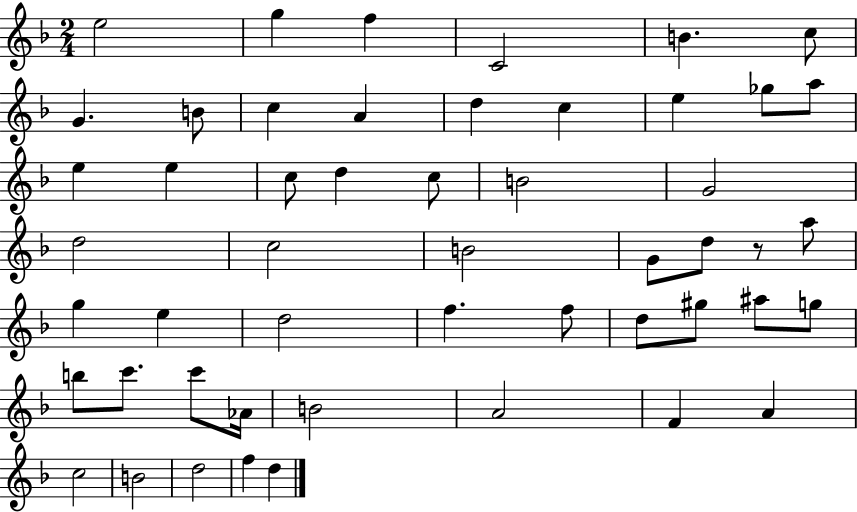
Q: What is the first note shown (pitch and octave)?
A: E5